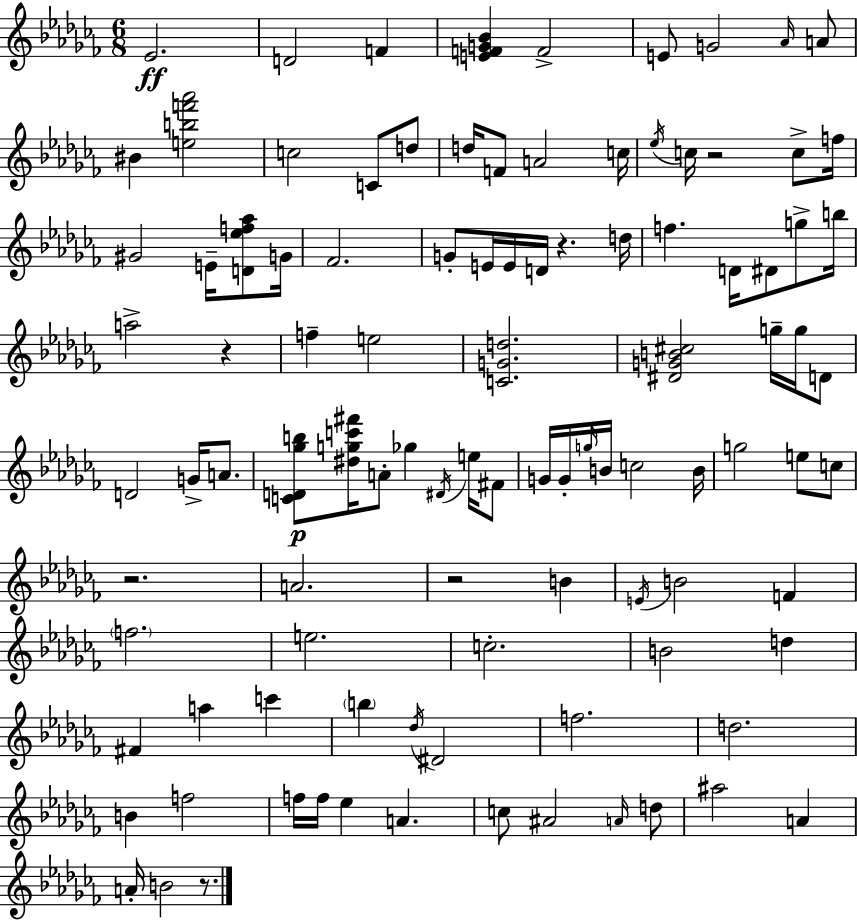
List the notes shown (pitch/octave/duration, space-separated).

Eb4/h. D4/h F4/q [E4,F4,G4,Bb4]/q F4/h E4/e G4/h {Ab4/s} A4/e B#4/q [E5,B5,F6,Ab6]/h C5/h C4/e D5/e D5/s F4/e A4/h C5/s {Eb5/s} C5/s R/h C5/e F5/s G#4/h E4/s [D4,Eb5,F5,Ab5]/e G4/s Fb4/h. G4/e E4/s E4/s D4/s R/q. D5/s F5/q. D4/s D#4/e G5/e B5/s A5/h R/q F5/q E5/h [C4,G4,D5]/h. [D#4,G4,B4,C#5]/h G5/s G5/s D4/e D4/h G4/s A4/e. [C4,D4,Gb5,B5]/e [D#5,G5,C6,F#6]/s A4/e Gb5/q {D#4/s} E5/s F#4/e G4/s G4/s {G5/s} B4/s C5/h B4/s G5/h E5/e C5/e R/h. A4/h. R/h B4/q {E4/s} B4/h F4/q F5/h. E5/h. C5/h. B4/h D5/q F#4/q A5/q C6/q B5/q {Db5/s} D#4/h F5/h. D5/h. B4/q F5/h F5/s F5/s Eb5/q A4/q. C5/e A#4/h {A4/s} D5/e A#5/h A4/q A4/s B4/h R/e.